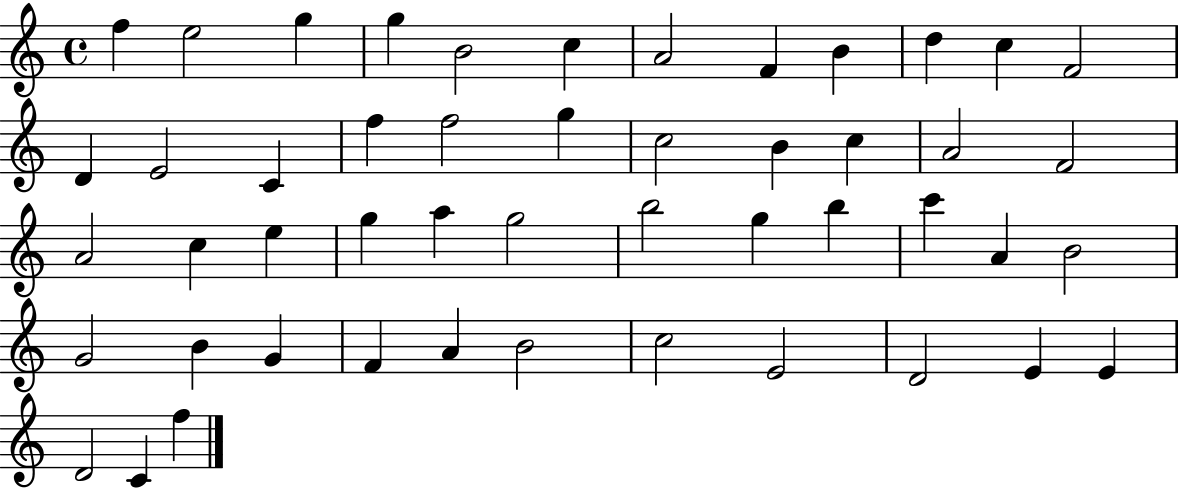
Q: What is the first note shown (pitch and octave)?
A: F5